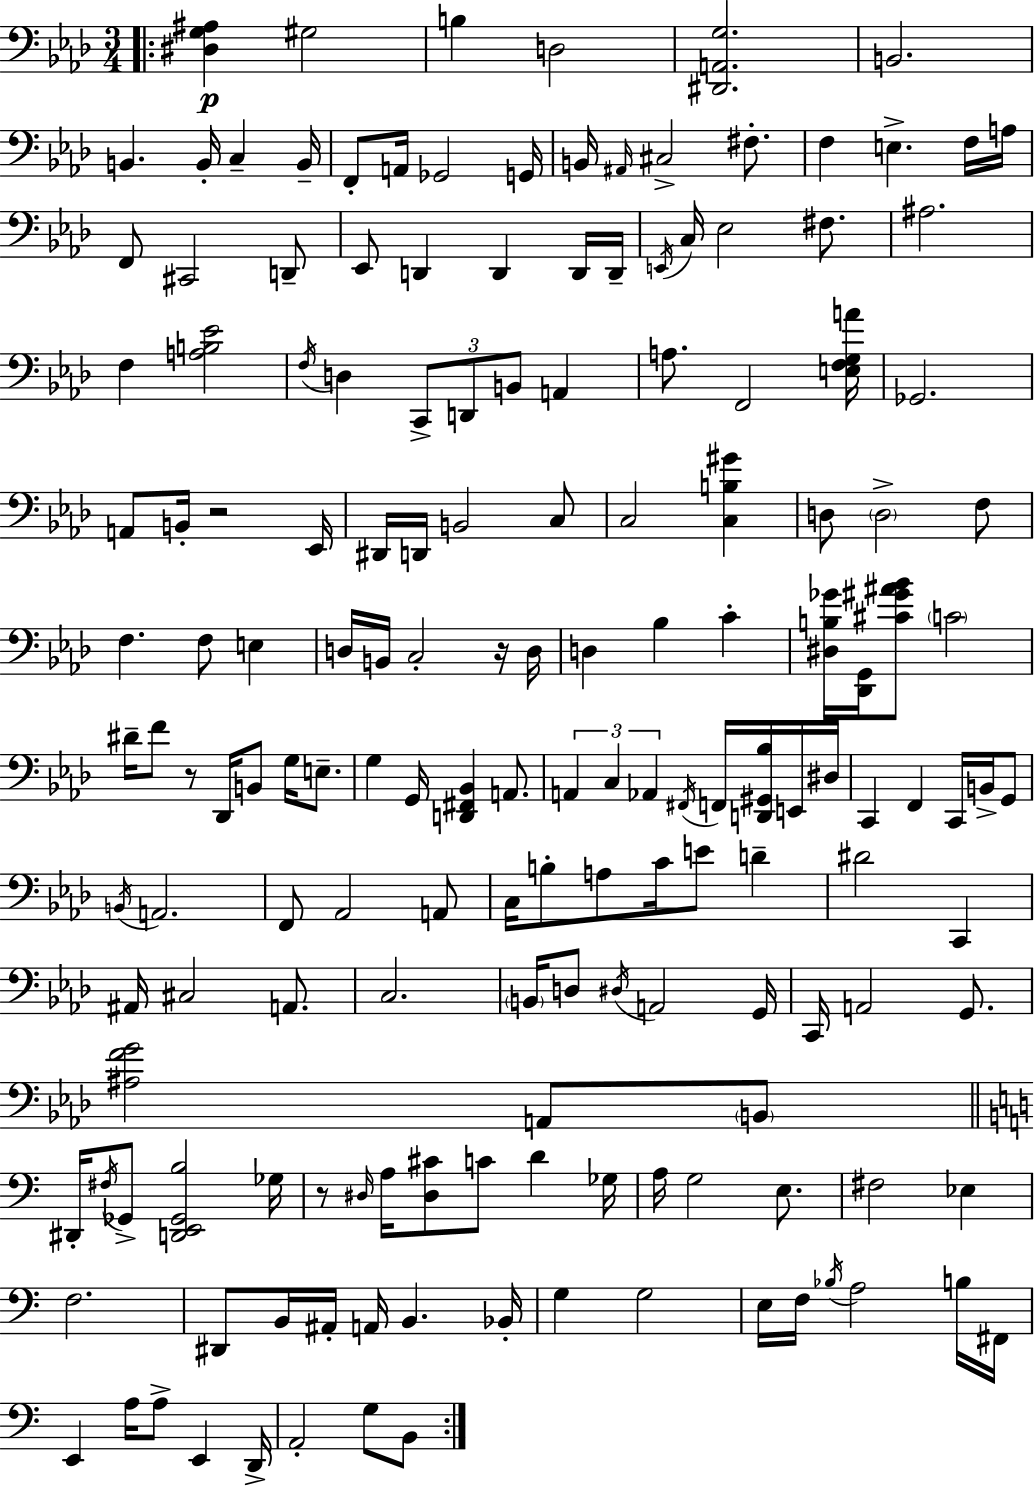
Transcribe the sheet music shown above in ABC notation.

X:1
T:
M:3/4
L:1/8
K:Fm clef=bass
|: !p![^D,G,^A,]2 ^G,4 | =B,2 =D,4 | [^D,,=A,,G,]6 | =B,,6 |
=B,,3 .=B,,/2 !tenuto!C,2 !tenuto!=B,,/2 | .F,, =A,,/2 _G,,4 =G,,/2 | =B,,/2 {^A,,/2} !accent!^C,4 .^F,3/2 | F,2 !accent!=E,3 F,/2 =A,/2 |
F,, ^C,,4 !tenuto!=D,, | E,, =D,,2 =D,,2 =D,,/2 !tenuto!=D,,/2 | {/=E,,/2} C,/2 _E,4 ^F,3/2 | ^A,6 |
F,2 [=A,=B,E]4 | {/F,/2} =D,2 (3!accent!C,, =D,, =B,, =A,,2 | =A,3/2 F,,4 [=E,F,G,=A]/2 | _G,,6 |
=A,, .=B,,/2 z4 E,,/2 | ^D,,/2 =D,,/2 =B,,4 C, | C,4 [C,=B,^G]2 | =D, !accent!=D,4 F, |
F,3 F, =E,2 | =D,/2 =B,,/2 .C,4 z/2 =D,/2 | =D,2 B,2 .C2 | [^D,=B,_G]/2 [_D,,=G,,]/2 [^C^G^A_B] =C4 |
!tenuto!^D/2 F z _D,,/2 =B,, G,/2 !tenuto!=E,3/2 | G,2 G,,/2 [=D,,^F,,B,,]2 =A,,3/2 | (3=A,,2 C,2 _A,,2 {/^F,,/2} =F,,/2 [=D,,^G,,B,]/2 =E,,/2 ^D,/2 | C,,2 F,,2 C,,/2 !accent!=B,,/2 G,, |
{/=B,,/2} =A,,6 | F,, A,,4 =A,, | C,/2 .=B, =A, C/2 =E !tenuto!=D2 | ^D4 C,,2 |
^A,,/2 ^C,4 =A,,3/2 | C,6 | =B,,/2 =D, {/^D,/2} =A,,4 G,,/2 | C,,/2 =A,,4 G,,3/2 |
[^A,FG]4 =A,, =B,, ||
K:C clef=bass
.^D,,/2 {/^F,/2} !accent!_G,, [=D,,E,,_G,,B,]4 _G,/2 | z {^D,/2} A,/2 [^D,^C] =C =D2 _G,/2 | A,/2 G,4 E,3/2 | ^F,4 _E,2 |
F,6 | ^D,, B,,/2 .^A,,/2 =A,,/2 B,,3 ._B,,/2 | G,2 G,4 | E,/2 F,/2 {/_B,/2} A,4 =B,/2 ^F,,/2 |
E,,2 A,/2 !accent!A, E,,2 !accent!D,,/2 | .A,,4 G, B,, :|